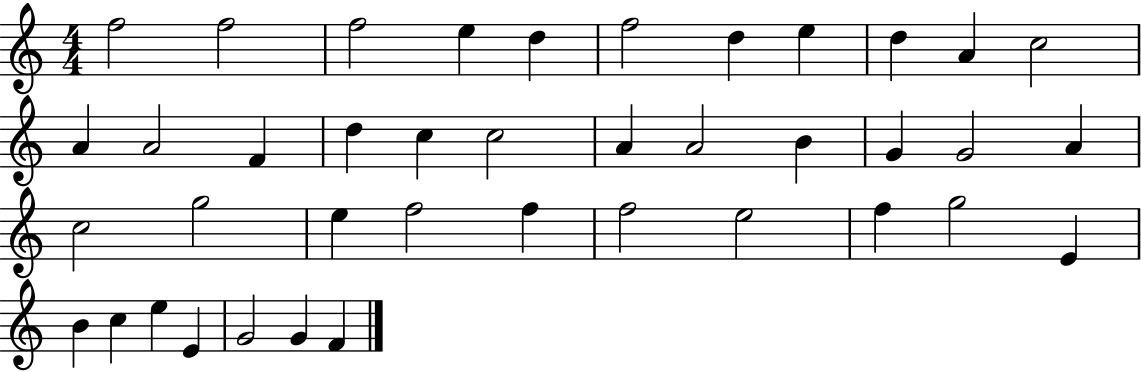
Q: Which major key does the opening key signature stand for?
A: C major